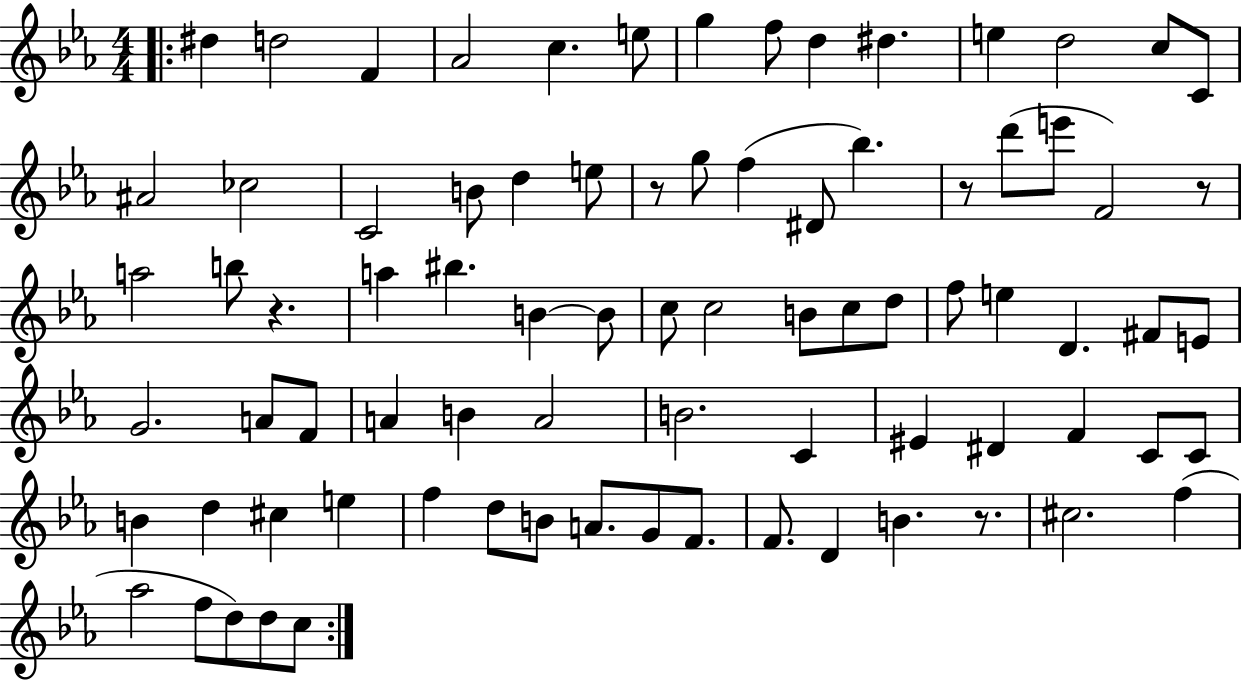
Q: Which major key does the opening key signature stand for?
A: Eb major